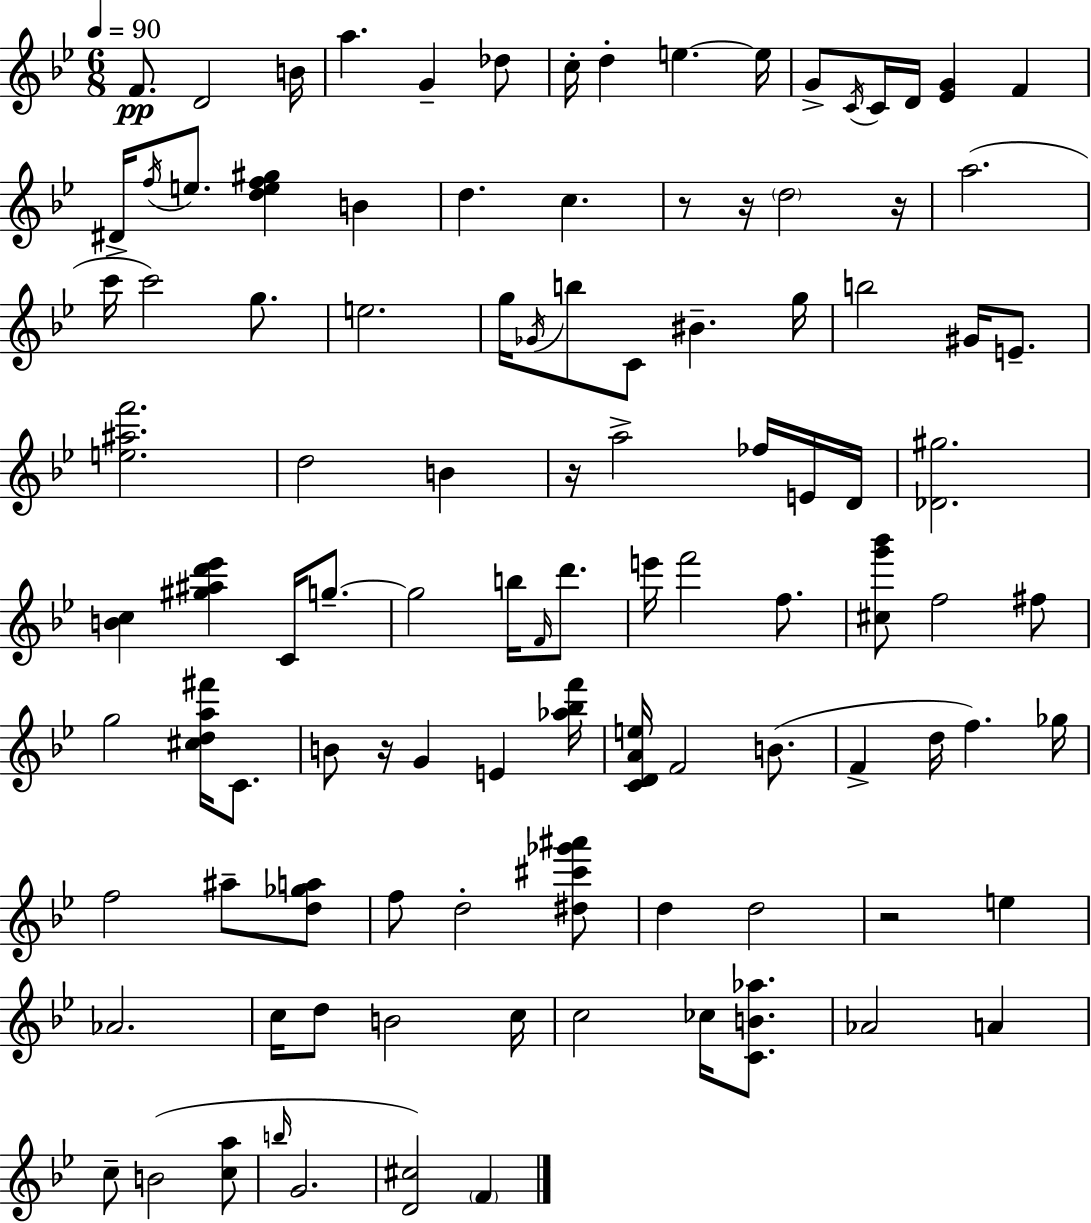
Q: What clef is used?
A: treble